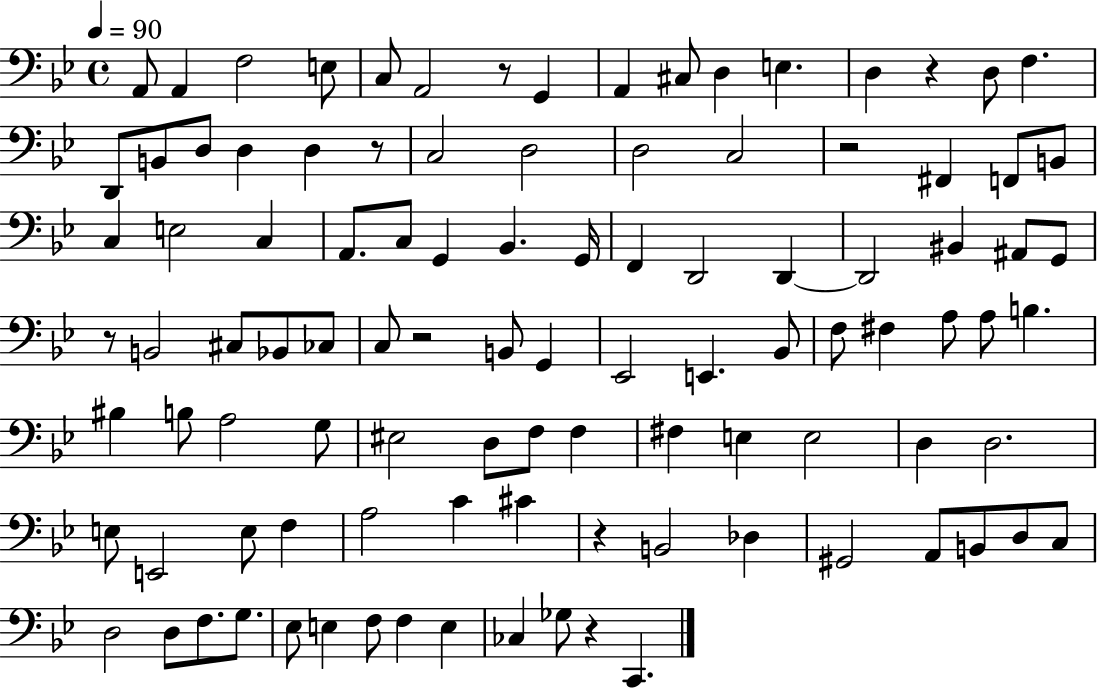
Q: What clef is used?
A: bass